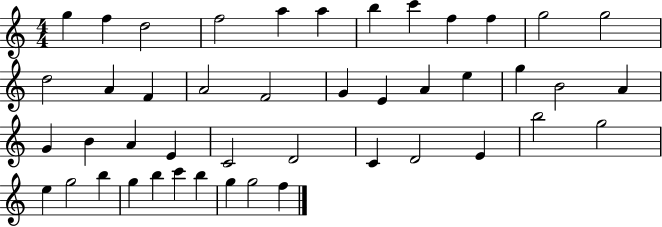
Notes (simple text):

G5/q F5/q D5/h F5/h A5/q A5/q B5/q C6/q F5/q F5/q G5/h G5/h D5/h A4/q F4/q A4/h F4/h G4/q E4/q A4/q E5/q G5/q B4/h A4/q G4/q B4/q A4/q E4/q C4/h D4/h C4/q D4/h E4/q B5/h G5/h E5/q G5/h B5/q G5/q B5/q C6/q B5/q G5/q G5/h F5/q